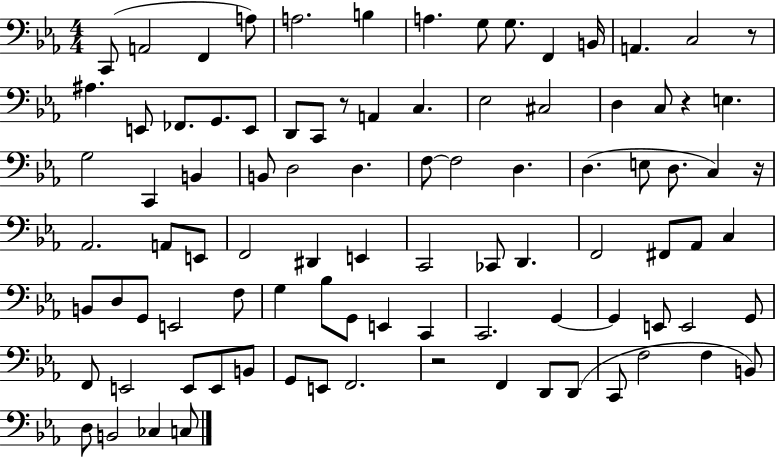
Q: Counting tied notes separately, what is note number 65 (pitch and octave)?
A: G2